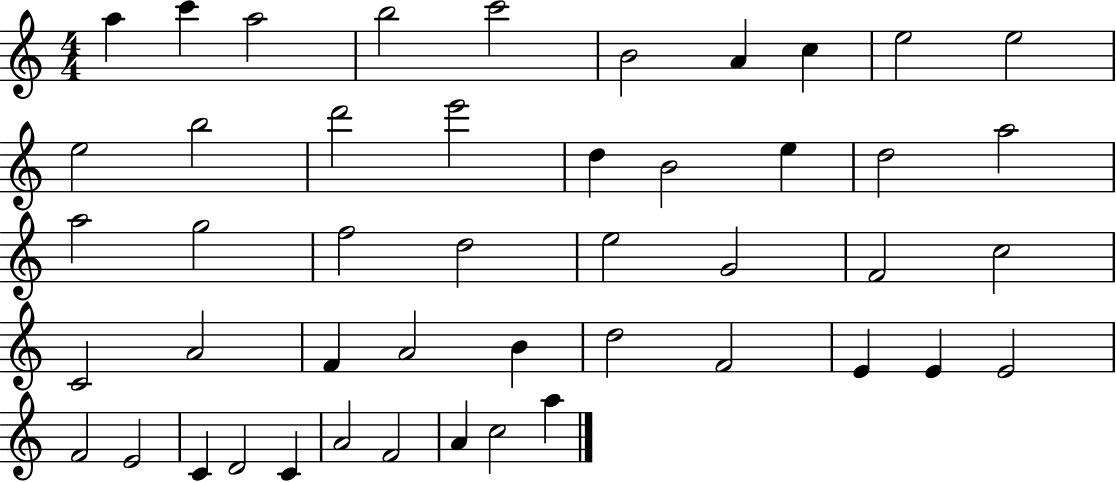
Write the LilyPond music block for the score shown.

{
  \clef treble
  \numericTimeSignature
  \time 4/4
  \key c \major
  a''4 c'''4 a''2 | b''2 c'''2 | b'2 a'4 c''4 | e''2 e''2 | \break e''2 b''2 | d'''2 e'''2 | d''4 b'2 e''4 | d''2 a''2 | \break a''2 g''2 | f''2 d''2 | e''2 g'2 | f'2 c''2 | \break c'2 a'2 | f'4 a'2 b'4 | d''2 f'2 | e'4 e'4 e'2 | \break f'2 e'2 | c'4 d'2 c'4 | a'2 f'2 | a'4 c''2 a''4 | \break \bar "|."
}